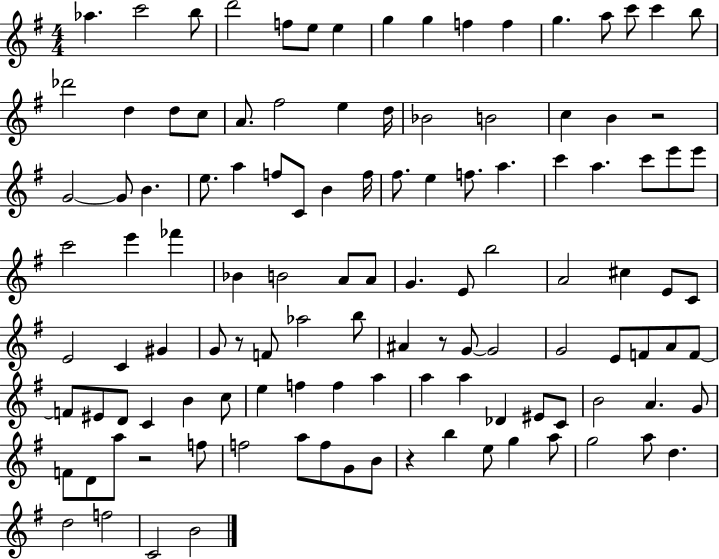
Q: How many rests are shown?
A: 5